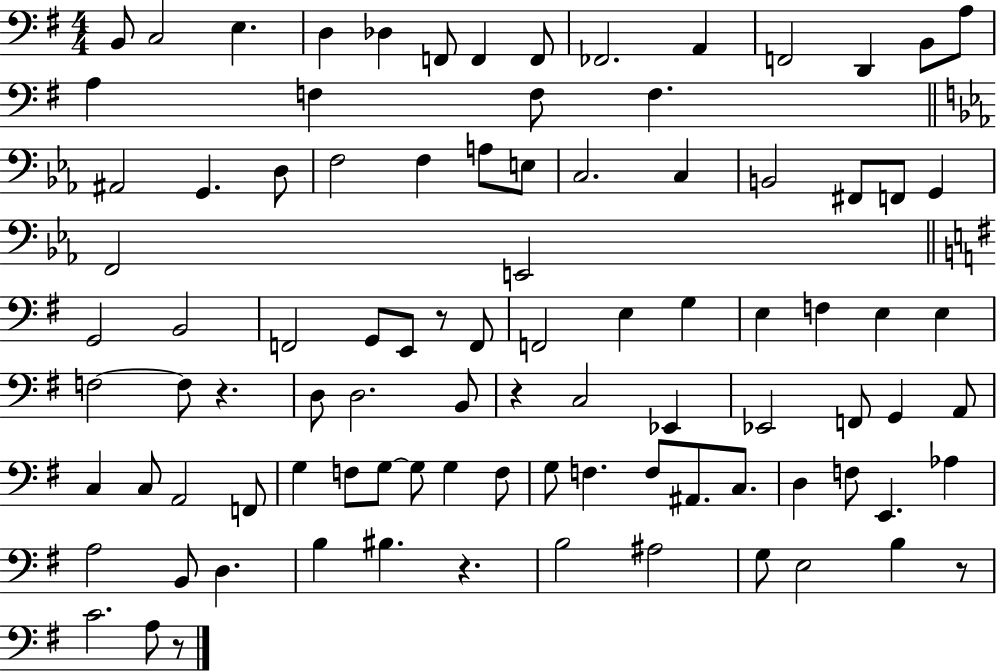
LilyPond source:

{
  \clef bass
  \numericTimeSignature
  \time 4/4
  \key g \major
  b,8 c2 e4. | d4 des4 f,8 f,4 f,8 | fes,2. a,4 | f,2 d,4 b,8 a8 | \break a4 f4 f8 f4. | \bar "||" \break \key ees \major ais,2 g,4. d8 | f2 f4 a8 e8 | c2. c4 | b,2 fis,8 f,8 g,4 | \break f,2 e,2 | \bar "||" \break \key g \major g,2 b,2 | f,2 g,8 e,8 r8 f,8 | f,2 e4 g4 | e4 f4 e4 e4 | \break f2~ f8 r4. | d8 d2. b,8 | r4 c2 ees,4 | ees,2 f,8 g,4 a,8 | \break c4 c8 a,2 f,8 | g4 f8 g8~ g8 g4 f8 | g8 f4. f8 ais,8. c8. | d4 f8 e,4. aes4 | \break a2 b,8 d4. | b4 bis4. r4. | b2 ais2 | g8 e2 b4 r8 | \break c'2. a8 r8 | \bar "|."
}